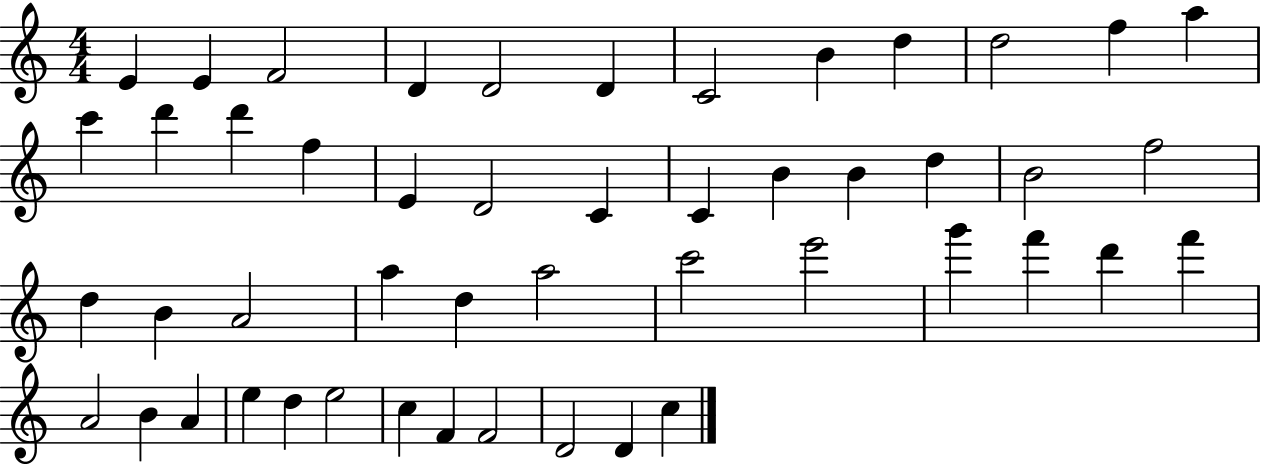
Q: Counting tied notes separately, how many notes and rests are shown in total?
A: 49